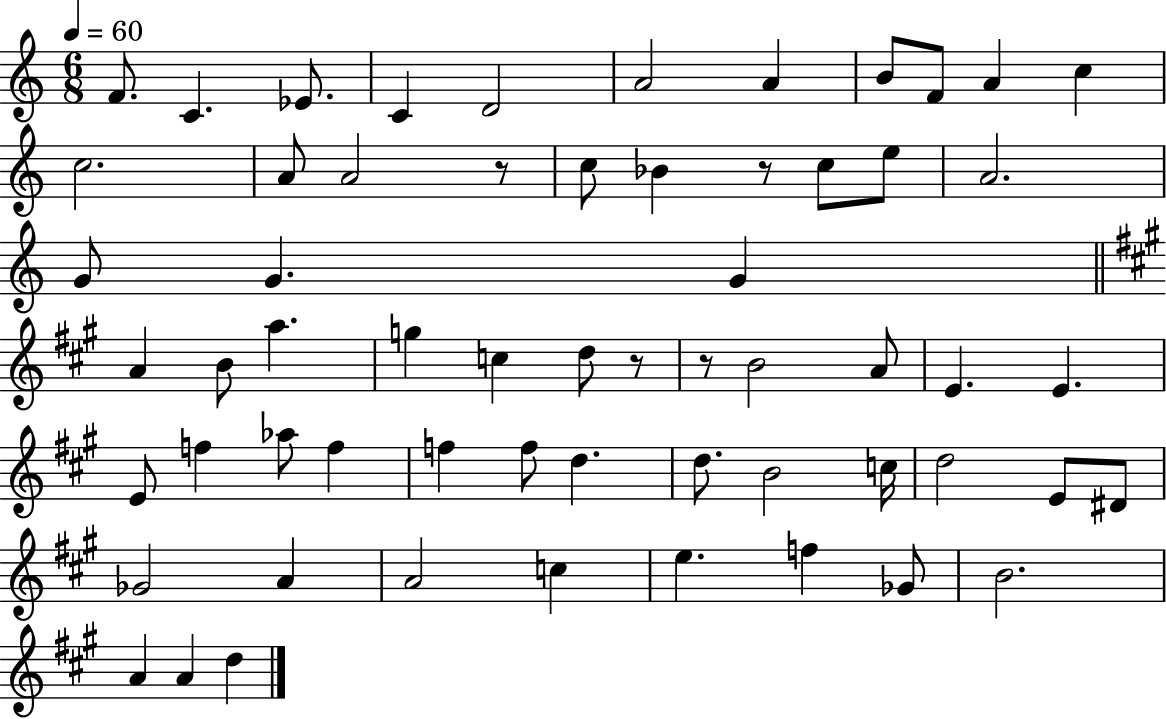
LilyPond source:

{
  \clef treble
  \numericTimeSignature
  \time 6/8
  \key c \major
  \tempo 4 = 60
  f'8. c'4. ees'8. | c'4 d'2 | a'2 a'4 | b'8 f'8 a'4 c''4 | \break c''2. | a'8 a'2 r8 | c''8 bes'4 r8 c''8 e''8 | a'2. | \break g'8 g'4. g'4 | \bar "||" \break \key a \major a'4 b'8 a''4. | g''4 c''4 d''8 r8 | r8 b'2 a'8 | e'4. e'4. | \break e'8 f''4 aes''8 f''4 | f''4 f''8 d''4. | d''8. b'2 c''16 | d''2 e'8 dis'8 | \break ges'2 a'4 | a'2 c''4 | e''4. f''4 ges'8 | b'2. | \break a'4 a'4 d''4 | \bar "|."
}